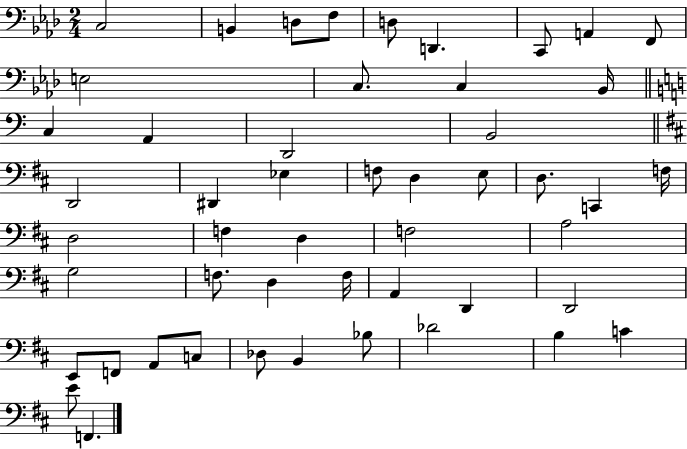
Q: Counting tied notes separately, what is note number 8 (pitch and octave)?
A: A2